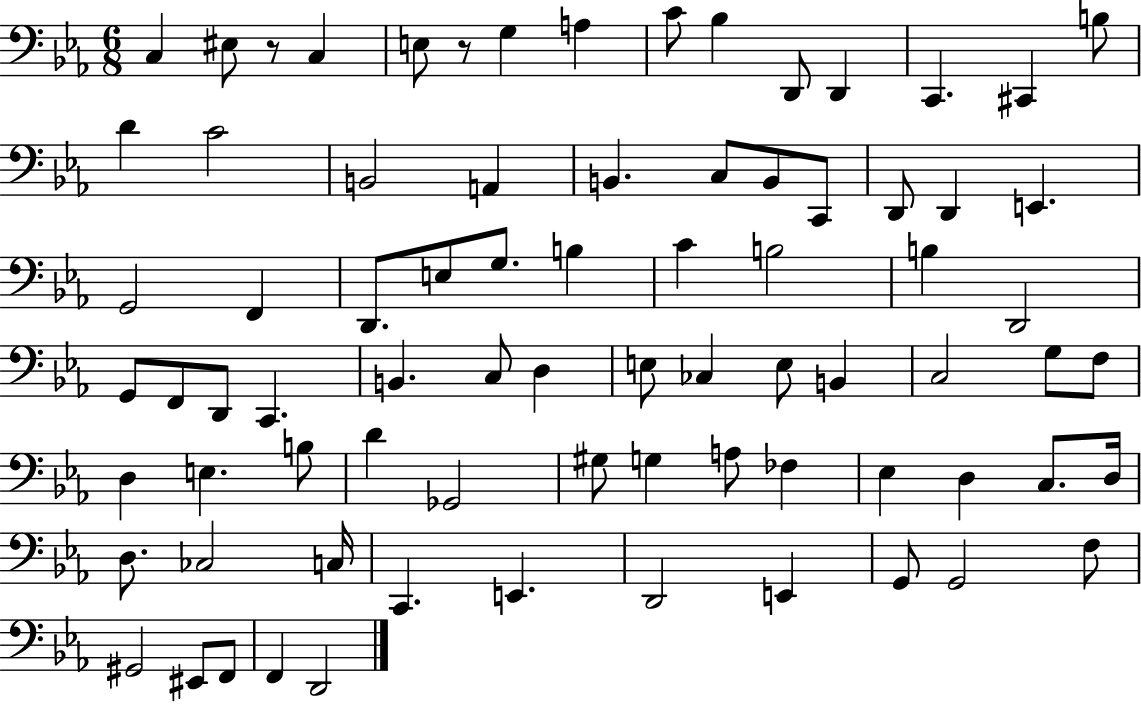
C3/q E#3/e R/e C3/q E3/e R/e G3/q A3/q C4/e Bb3/q D2/e D2/q C2/q. C#2/q B3/e D4/q C4/h B2/h A2/q B2/q. C3/e B2/e C2/e D2/e D2/q E2/q. G2/h F2/q D2/e. E3/e G3/e. B3/q C4/q B3/h B3/q D2/h G2/e F2/e D2/e C2/q. B2/q. C3/e D3/q E3/e Cb3/q E3/e B2/q C3/h G3/e F3/e D3/q E3/q. B3/e D4/q Gb2/h G#3/e G3/q A3/e Fb3/q Eb3/q D3/q C3/e. D3/s D3/e. Cb3/h C3/s C2/q. E2/q. D2/h E2/q G2/e G2/h F3/e G#2/h E#2/e F2/e F2/q D2/h